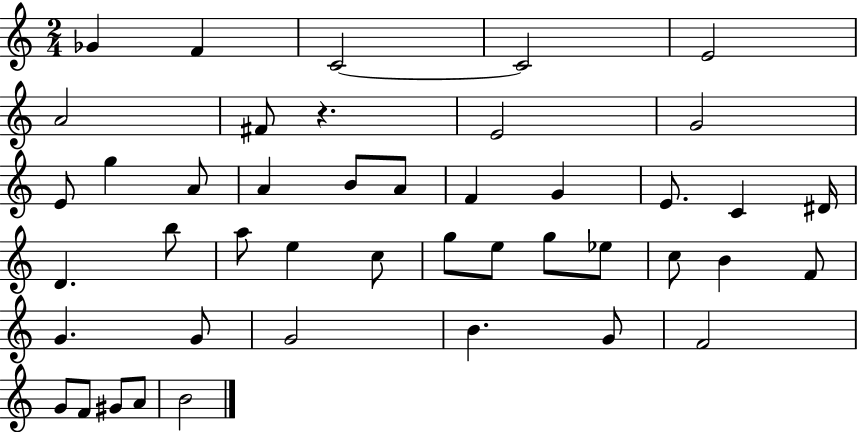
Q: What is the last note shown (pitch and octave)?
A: B4